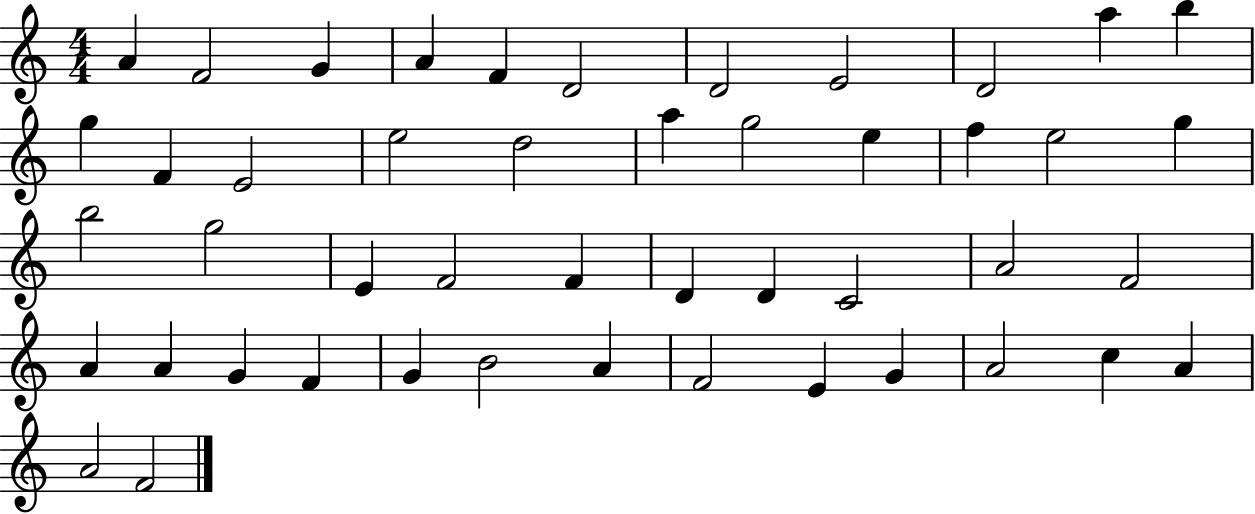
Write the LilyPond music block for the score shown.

{
  \clef treble
  \numericTimeSignature
  \time 4/4
  \key c \major
  a'4 f'2 g'4 | a'4 f'4 d'2 | d'2 e'2 | d'2 a''4 b''4 | \break g''4 f'4 e'2 | e''2 d''2 | a''4 g''2 e''4 | f''4 e''2 g''4 | \break b''2 g''2 | e'4 f'2 f'4 | d'4 d'4 c'2 | a'2 f'2 | \break a'4 a'4 g'4 f'4 | g'4 b'2 a'4 | f'2 e'4 g'4 | a'2 c''4 a'4 | \break a'2 f'2 | \bar "|."
}